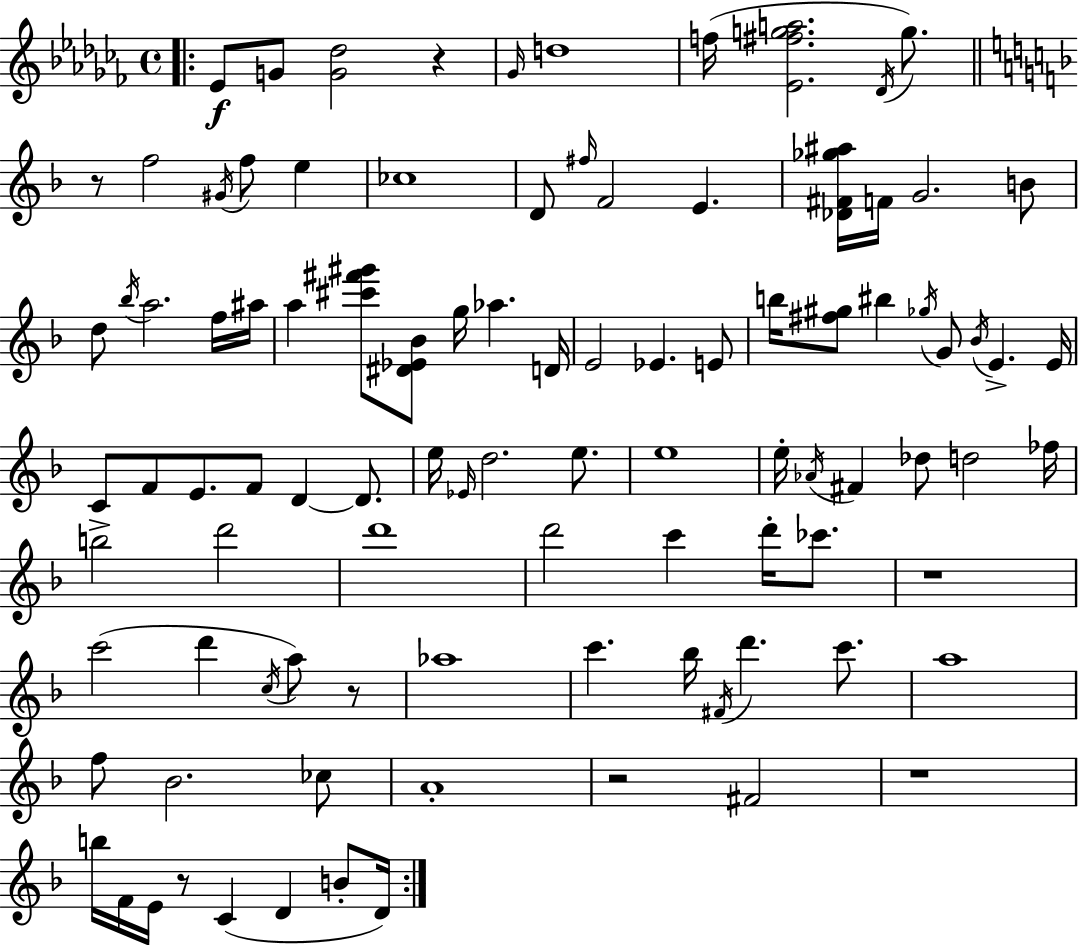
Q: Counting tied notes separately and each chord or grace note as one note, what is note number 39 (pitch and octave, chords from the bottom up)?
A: B#5